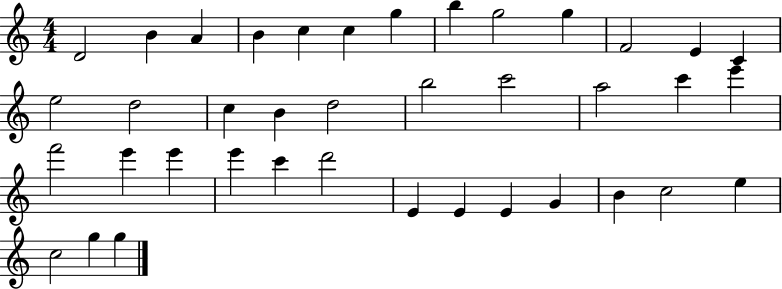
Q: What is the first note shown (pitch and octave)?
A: D4